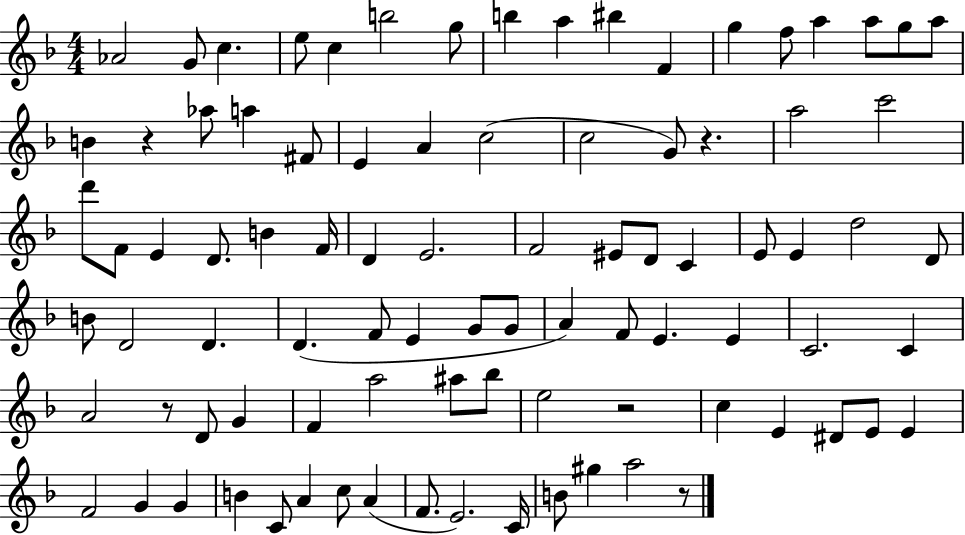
{
  \clef treble
  \numericTimeSignature
  \time 4/4
  \key f \major
  aes'2 g'8 c''4. | e''8 c''4 b''2 g''8 | b''4 a''4 bis''4 f'4 | g''4 f''8 a''4 a''8 g''8 a''8 | \break b'4 r4 aes''8 a''4 fis'8 | e'4 a'4 c''2( | c''2 g'8) r4. | a''2 c'''2 | \break d'''8 f'8 e'4 d'8. b'4 f'16 | d'4 e'2. | f'2 eis'8 d'8 c'4 | e'8 e'4 d''2 d'8 | \break b'8 d'2 d'4. | d'4.( f'8 e'4 g'8 g'8 | a'4) f'8 e'4. e'4 | c'2. c'4 | \break a'2 r8 d'8 g'4 | f'4 a''2 ais''8 bes''8 | e''2 r2 | c''4 e'4 dis'8 e'8 e'4 | \break f'2 g'4 g'4 | b'4 c'8 a'4 c''8 a'4( | f'8. e'2.) c'16 | b'8 gis''4 a''2 r8 | \break \bar "|."
}